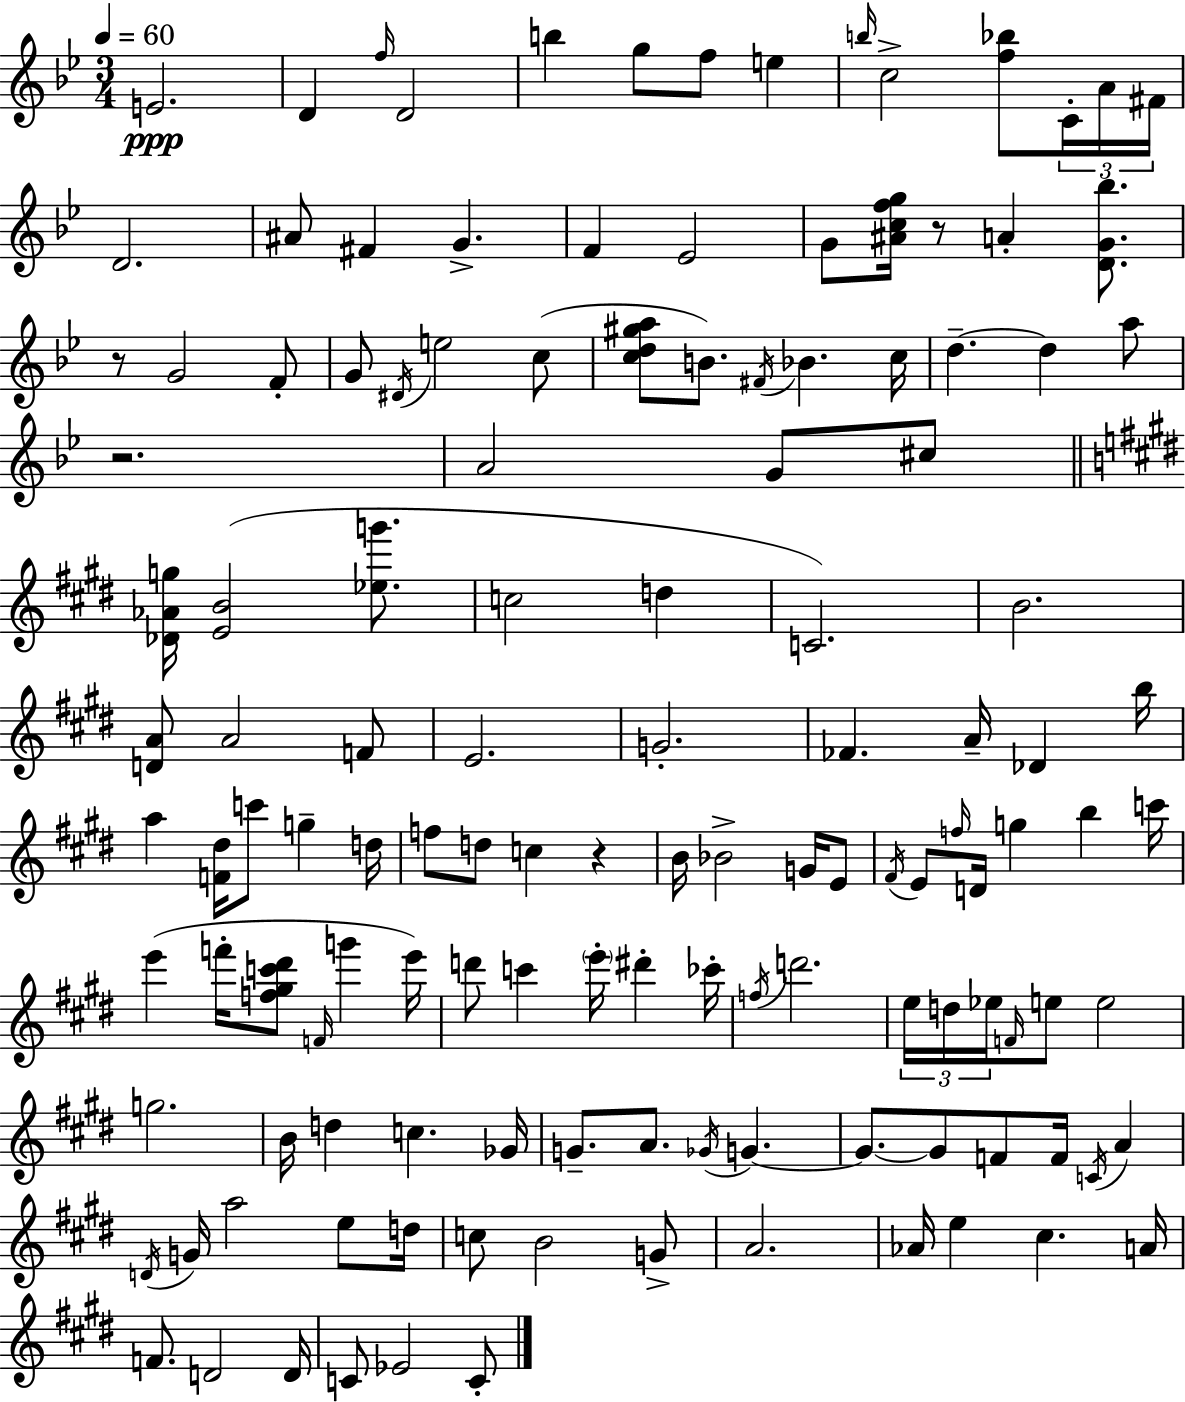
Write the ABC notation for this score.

X:1
T:
M:3/4
L:1/8
Q:1/4=60
K:Gm
!ppp!=E6 | D2 {f/2} D4 | =b2 g f =e2 | {=b/2} !accent!c4 [f_b] (3.C/2 A/2 ^F/2 |
D6 | ^A ^F2 !accent!G3 | F2 E4 | G [^Acfg]/2 z .=A2 [DGb]3/2 |
z G4 .F | G {/^D/2} =e4 (c | [cd^ga] =B3/2) {/^F/2} _B3 c/2 | !tenuto!d3- d2 a |
z6 | A4 G ^c ||
K:E
[_D_A=g]/2 ([EB]4 [_e=g']3/2 | =c4 =d2 | =C6) | B6 |
[=DA] A4 =F | E6 | .=G6 | _F3 !tenuto!A/2 _D2 b/2 |
a2 [=Fd]/2 =c' !tenuto!=g2 =d/2 | =f =d =c2 z2 | B/2 !accent!_B4 =G/2 E | {/F/2} E {=f/2} =D/2 =g2 b2 =c'/2 |
(e'2 .=f'/2 [=fg=c'd'] {=F/2} =g'2 e'/2) | =d' =c'2 .e'/2 .^d'2 ._c'/2 | {/=f/2} =d'6 | (3e/2 =d/2 _e/2 {=F/2} =e =e4 |
=g6 | B/2 =d2 =c3 _G/2 | !tenuto!=G3/2 A3/2 {/_G/2} =G3- | =G3/2- =G =F =F/2 {/=C/2} A2 |
{/=D/2} =G/2 a4 e =d/2 | =c B4 !accent!=G | A6 | _A/2 e2 c3 =A/2 |
=F3/2 =D4 =D/2 | =C _E4 .=C |]